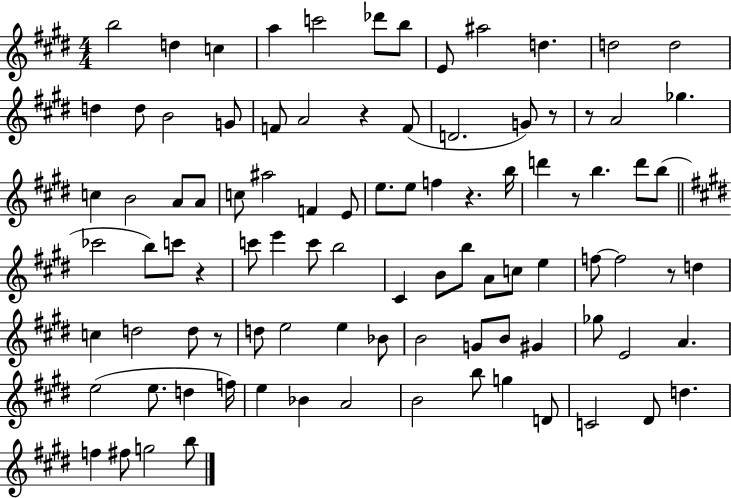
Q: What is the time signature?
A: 4/4